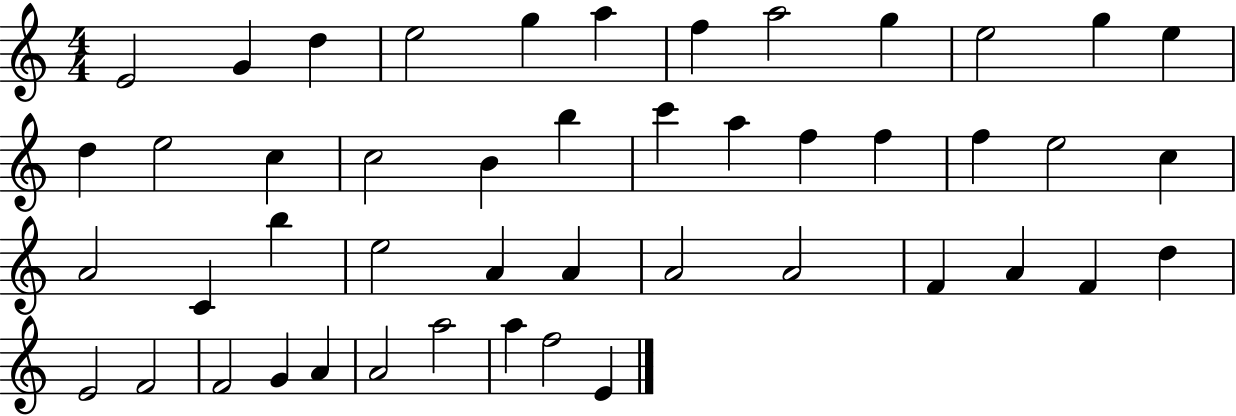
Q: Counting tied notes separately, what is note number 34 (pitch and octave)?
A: F4